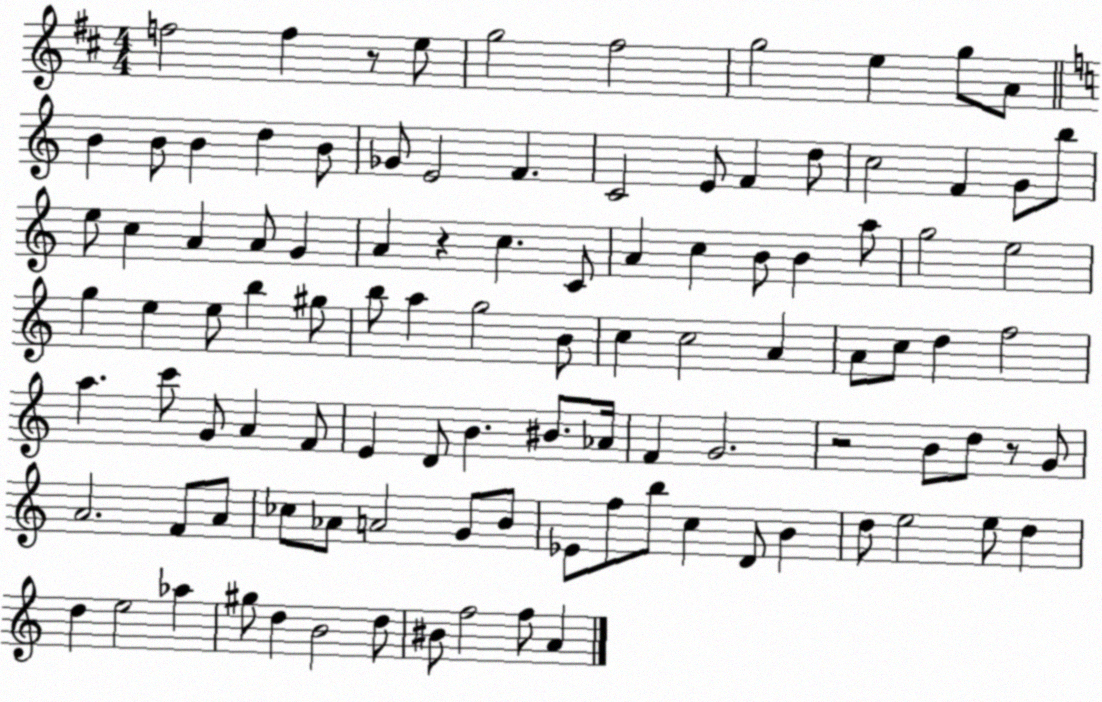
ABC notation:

X:1
T:
M:4/4
L:1/8
K:D
=f4 =f2 z e | g4 f4 | g4 e2 g A ||
K:Am
B2 B B2 d2 B | _G E4 F3 | C4 E F2 d | c4 F2 G b |
e c2 A2 A G2 | A2 z2 c3 C | A2 c2 B B2 a | g4 e4 |
g2 e2 e b2 ^g | b a2 g4 B | c2 c4 A2 | A c d2 f4 |
a3 c' G A2 F | E2 D B3 ^B3/2 _A/2 | F2 G6 | z4 B d z G |
A6 F A | _c _A =A4 G B | _E f b c2 D B2 | d e4 e d2 |
d2 e4 _a2 | ^g d2 B4 d | ^B f4 f A2 |]